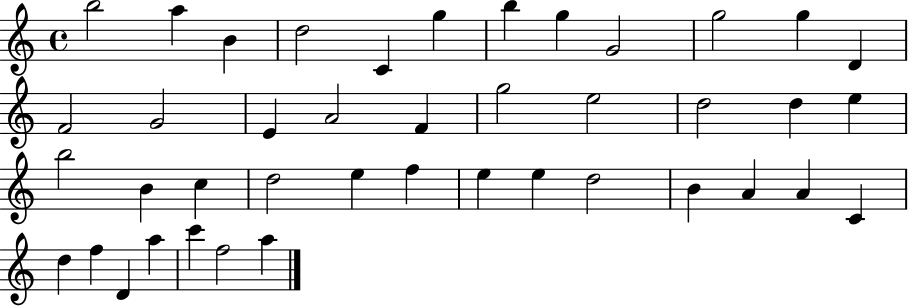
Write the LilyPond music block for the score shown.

{
  \clef treble
  \time 4/4
  \defaultTimeSignature
  \key c \major
  b''2 a''4 b'4 | d''2 c'4 g''4 | b''4 g''4 g'2 | g''2 g''4 d'4 | \break f'2 g'2 | e'4 a'2 f'4 | g''2 e''2 | d''2 d''4 e''4 | \break b''2 b'4 c''4 | d''2 e''4 f''4 | e''4 e''4 d''2 | b'4 a'4 a'4 c'4 | \break d''4 f''4 d'4 a''4 | c'''4 f''2 a''4 | \bar "|."
}